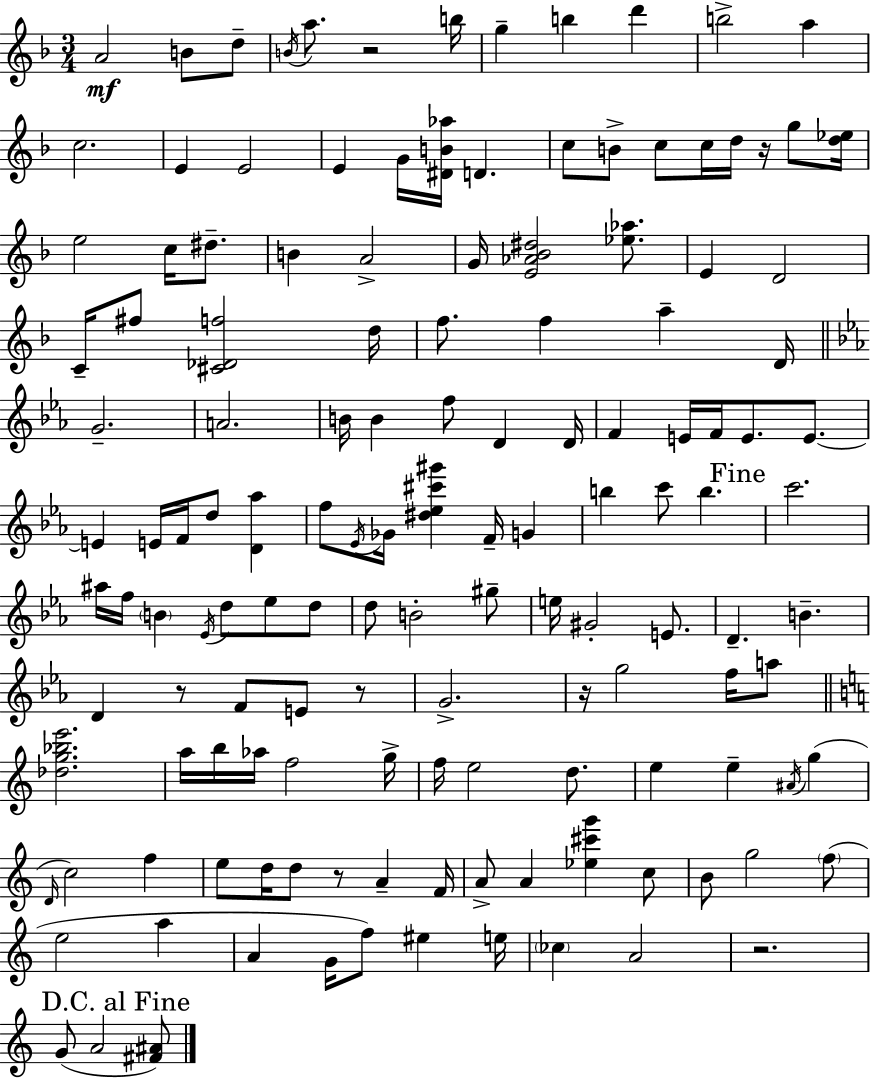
{
  \clef treble
  \numericTimeSignature
  \time 3/4
  \key f \major
  a'2\mf b'8 d''8-- | \acciaccatura { b'16 } a''8. r2 b''16 | g''4-- b''4 d'''4 | b''2-> a''4 | \break c''2. | e'4 e'2 | e'4 g'16 <dis' b' aes''>16 d'4. | c''8 b'8-> c''8 c''16 d''16 r16 g''8 <d'' ees''>16 | \break e''2 c''16 dis''8.-- | b'4 a'2-> | g'16 <e' aes' bes' dis''>2 <ees'' aes''>8. | e'4 d'2 | \break c'16-- fis''8 <cis' des' f''>2 d''16 | f''8. f''4 a''4-- d'16 | \bar "||" \break \key c \minor g'2.-- | a'2. | b'16 b'4 f''8 d'4 d'16 | f'4 e'16 f'16 e'8. e'8.~ | \break e'4 e'16 f'16 d''8 <d' aes''>4 | f''8 \acciaccatura { ees'16 } ges'16 <dis'' ees'' cis''' gis'''>4 f'16-- g'4 | b''4 c'''8 b''4. | \once \override Score.RehearsalMark.break-visibility = #begin-of-line-invisible \once \override Score.RehearsalMark.self-alignment-X = #RIGHT \mark "Fine" c'''2. | \break ais''16 f''16 \parenthesize b'4 \acciaccatura { ees'16 } d''8 ees''8 d''8 | d''8 b'2-. gis''8-- | e''16 gis'2-. e'8. | d'4.-- b'4.-- | \break d'4 r8 f'8 e'8 r8 | g'2.-> | r16 g''2 f''16 a''8 | \bar "||" \break \key c \major <des'' g'' bes'' e'''>2. | a''16 b''16 aes''16 f''2 g''16-> | f''16 e''2 d''8. | e''4 e''4-- \acciaccatura { ais'16 }( g''4 | \break \grace { d'16 }) c''2 f''4 | e''8 d''16 d''8 r8 a'4-- f'16 | a'8-> a'4 <ees'' cis''' g'''>4 c''8 | b'8 g''2 \parenthesize f''8( | \break e''2 a''4 | a'4 g'16 f''8) eis''4 e''16 | \parenthesize ces''4 a'2 | r2. | \break g'8( a'2 <fis' ais'>8) | \once \override Score.RehearsalMark.break-visibility = #begin-of-line-invisible \once \override Score.RehearsalMark.self-alignment-X = #RIGHT \mark "D.C. al Fine" \bar "|."
}